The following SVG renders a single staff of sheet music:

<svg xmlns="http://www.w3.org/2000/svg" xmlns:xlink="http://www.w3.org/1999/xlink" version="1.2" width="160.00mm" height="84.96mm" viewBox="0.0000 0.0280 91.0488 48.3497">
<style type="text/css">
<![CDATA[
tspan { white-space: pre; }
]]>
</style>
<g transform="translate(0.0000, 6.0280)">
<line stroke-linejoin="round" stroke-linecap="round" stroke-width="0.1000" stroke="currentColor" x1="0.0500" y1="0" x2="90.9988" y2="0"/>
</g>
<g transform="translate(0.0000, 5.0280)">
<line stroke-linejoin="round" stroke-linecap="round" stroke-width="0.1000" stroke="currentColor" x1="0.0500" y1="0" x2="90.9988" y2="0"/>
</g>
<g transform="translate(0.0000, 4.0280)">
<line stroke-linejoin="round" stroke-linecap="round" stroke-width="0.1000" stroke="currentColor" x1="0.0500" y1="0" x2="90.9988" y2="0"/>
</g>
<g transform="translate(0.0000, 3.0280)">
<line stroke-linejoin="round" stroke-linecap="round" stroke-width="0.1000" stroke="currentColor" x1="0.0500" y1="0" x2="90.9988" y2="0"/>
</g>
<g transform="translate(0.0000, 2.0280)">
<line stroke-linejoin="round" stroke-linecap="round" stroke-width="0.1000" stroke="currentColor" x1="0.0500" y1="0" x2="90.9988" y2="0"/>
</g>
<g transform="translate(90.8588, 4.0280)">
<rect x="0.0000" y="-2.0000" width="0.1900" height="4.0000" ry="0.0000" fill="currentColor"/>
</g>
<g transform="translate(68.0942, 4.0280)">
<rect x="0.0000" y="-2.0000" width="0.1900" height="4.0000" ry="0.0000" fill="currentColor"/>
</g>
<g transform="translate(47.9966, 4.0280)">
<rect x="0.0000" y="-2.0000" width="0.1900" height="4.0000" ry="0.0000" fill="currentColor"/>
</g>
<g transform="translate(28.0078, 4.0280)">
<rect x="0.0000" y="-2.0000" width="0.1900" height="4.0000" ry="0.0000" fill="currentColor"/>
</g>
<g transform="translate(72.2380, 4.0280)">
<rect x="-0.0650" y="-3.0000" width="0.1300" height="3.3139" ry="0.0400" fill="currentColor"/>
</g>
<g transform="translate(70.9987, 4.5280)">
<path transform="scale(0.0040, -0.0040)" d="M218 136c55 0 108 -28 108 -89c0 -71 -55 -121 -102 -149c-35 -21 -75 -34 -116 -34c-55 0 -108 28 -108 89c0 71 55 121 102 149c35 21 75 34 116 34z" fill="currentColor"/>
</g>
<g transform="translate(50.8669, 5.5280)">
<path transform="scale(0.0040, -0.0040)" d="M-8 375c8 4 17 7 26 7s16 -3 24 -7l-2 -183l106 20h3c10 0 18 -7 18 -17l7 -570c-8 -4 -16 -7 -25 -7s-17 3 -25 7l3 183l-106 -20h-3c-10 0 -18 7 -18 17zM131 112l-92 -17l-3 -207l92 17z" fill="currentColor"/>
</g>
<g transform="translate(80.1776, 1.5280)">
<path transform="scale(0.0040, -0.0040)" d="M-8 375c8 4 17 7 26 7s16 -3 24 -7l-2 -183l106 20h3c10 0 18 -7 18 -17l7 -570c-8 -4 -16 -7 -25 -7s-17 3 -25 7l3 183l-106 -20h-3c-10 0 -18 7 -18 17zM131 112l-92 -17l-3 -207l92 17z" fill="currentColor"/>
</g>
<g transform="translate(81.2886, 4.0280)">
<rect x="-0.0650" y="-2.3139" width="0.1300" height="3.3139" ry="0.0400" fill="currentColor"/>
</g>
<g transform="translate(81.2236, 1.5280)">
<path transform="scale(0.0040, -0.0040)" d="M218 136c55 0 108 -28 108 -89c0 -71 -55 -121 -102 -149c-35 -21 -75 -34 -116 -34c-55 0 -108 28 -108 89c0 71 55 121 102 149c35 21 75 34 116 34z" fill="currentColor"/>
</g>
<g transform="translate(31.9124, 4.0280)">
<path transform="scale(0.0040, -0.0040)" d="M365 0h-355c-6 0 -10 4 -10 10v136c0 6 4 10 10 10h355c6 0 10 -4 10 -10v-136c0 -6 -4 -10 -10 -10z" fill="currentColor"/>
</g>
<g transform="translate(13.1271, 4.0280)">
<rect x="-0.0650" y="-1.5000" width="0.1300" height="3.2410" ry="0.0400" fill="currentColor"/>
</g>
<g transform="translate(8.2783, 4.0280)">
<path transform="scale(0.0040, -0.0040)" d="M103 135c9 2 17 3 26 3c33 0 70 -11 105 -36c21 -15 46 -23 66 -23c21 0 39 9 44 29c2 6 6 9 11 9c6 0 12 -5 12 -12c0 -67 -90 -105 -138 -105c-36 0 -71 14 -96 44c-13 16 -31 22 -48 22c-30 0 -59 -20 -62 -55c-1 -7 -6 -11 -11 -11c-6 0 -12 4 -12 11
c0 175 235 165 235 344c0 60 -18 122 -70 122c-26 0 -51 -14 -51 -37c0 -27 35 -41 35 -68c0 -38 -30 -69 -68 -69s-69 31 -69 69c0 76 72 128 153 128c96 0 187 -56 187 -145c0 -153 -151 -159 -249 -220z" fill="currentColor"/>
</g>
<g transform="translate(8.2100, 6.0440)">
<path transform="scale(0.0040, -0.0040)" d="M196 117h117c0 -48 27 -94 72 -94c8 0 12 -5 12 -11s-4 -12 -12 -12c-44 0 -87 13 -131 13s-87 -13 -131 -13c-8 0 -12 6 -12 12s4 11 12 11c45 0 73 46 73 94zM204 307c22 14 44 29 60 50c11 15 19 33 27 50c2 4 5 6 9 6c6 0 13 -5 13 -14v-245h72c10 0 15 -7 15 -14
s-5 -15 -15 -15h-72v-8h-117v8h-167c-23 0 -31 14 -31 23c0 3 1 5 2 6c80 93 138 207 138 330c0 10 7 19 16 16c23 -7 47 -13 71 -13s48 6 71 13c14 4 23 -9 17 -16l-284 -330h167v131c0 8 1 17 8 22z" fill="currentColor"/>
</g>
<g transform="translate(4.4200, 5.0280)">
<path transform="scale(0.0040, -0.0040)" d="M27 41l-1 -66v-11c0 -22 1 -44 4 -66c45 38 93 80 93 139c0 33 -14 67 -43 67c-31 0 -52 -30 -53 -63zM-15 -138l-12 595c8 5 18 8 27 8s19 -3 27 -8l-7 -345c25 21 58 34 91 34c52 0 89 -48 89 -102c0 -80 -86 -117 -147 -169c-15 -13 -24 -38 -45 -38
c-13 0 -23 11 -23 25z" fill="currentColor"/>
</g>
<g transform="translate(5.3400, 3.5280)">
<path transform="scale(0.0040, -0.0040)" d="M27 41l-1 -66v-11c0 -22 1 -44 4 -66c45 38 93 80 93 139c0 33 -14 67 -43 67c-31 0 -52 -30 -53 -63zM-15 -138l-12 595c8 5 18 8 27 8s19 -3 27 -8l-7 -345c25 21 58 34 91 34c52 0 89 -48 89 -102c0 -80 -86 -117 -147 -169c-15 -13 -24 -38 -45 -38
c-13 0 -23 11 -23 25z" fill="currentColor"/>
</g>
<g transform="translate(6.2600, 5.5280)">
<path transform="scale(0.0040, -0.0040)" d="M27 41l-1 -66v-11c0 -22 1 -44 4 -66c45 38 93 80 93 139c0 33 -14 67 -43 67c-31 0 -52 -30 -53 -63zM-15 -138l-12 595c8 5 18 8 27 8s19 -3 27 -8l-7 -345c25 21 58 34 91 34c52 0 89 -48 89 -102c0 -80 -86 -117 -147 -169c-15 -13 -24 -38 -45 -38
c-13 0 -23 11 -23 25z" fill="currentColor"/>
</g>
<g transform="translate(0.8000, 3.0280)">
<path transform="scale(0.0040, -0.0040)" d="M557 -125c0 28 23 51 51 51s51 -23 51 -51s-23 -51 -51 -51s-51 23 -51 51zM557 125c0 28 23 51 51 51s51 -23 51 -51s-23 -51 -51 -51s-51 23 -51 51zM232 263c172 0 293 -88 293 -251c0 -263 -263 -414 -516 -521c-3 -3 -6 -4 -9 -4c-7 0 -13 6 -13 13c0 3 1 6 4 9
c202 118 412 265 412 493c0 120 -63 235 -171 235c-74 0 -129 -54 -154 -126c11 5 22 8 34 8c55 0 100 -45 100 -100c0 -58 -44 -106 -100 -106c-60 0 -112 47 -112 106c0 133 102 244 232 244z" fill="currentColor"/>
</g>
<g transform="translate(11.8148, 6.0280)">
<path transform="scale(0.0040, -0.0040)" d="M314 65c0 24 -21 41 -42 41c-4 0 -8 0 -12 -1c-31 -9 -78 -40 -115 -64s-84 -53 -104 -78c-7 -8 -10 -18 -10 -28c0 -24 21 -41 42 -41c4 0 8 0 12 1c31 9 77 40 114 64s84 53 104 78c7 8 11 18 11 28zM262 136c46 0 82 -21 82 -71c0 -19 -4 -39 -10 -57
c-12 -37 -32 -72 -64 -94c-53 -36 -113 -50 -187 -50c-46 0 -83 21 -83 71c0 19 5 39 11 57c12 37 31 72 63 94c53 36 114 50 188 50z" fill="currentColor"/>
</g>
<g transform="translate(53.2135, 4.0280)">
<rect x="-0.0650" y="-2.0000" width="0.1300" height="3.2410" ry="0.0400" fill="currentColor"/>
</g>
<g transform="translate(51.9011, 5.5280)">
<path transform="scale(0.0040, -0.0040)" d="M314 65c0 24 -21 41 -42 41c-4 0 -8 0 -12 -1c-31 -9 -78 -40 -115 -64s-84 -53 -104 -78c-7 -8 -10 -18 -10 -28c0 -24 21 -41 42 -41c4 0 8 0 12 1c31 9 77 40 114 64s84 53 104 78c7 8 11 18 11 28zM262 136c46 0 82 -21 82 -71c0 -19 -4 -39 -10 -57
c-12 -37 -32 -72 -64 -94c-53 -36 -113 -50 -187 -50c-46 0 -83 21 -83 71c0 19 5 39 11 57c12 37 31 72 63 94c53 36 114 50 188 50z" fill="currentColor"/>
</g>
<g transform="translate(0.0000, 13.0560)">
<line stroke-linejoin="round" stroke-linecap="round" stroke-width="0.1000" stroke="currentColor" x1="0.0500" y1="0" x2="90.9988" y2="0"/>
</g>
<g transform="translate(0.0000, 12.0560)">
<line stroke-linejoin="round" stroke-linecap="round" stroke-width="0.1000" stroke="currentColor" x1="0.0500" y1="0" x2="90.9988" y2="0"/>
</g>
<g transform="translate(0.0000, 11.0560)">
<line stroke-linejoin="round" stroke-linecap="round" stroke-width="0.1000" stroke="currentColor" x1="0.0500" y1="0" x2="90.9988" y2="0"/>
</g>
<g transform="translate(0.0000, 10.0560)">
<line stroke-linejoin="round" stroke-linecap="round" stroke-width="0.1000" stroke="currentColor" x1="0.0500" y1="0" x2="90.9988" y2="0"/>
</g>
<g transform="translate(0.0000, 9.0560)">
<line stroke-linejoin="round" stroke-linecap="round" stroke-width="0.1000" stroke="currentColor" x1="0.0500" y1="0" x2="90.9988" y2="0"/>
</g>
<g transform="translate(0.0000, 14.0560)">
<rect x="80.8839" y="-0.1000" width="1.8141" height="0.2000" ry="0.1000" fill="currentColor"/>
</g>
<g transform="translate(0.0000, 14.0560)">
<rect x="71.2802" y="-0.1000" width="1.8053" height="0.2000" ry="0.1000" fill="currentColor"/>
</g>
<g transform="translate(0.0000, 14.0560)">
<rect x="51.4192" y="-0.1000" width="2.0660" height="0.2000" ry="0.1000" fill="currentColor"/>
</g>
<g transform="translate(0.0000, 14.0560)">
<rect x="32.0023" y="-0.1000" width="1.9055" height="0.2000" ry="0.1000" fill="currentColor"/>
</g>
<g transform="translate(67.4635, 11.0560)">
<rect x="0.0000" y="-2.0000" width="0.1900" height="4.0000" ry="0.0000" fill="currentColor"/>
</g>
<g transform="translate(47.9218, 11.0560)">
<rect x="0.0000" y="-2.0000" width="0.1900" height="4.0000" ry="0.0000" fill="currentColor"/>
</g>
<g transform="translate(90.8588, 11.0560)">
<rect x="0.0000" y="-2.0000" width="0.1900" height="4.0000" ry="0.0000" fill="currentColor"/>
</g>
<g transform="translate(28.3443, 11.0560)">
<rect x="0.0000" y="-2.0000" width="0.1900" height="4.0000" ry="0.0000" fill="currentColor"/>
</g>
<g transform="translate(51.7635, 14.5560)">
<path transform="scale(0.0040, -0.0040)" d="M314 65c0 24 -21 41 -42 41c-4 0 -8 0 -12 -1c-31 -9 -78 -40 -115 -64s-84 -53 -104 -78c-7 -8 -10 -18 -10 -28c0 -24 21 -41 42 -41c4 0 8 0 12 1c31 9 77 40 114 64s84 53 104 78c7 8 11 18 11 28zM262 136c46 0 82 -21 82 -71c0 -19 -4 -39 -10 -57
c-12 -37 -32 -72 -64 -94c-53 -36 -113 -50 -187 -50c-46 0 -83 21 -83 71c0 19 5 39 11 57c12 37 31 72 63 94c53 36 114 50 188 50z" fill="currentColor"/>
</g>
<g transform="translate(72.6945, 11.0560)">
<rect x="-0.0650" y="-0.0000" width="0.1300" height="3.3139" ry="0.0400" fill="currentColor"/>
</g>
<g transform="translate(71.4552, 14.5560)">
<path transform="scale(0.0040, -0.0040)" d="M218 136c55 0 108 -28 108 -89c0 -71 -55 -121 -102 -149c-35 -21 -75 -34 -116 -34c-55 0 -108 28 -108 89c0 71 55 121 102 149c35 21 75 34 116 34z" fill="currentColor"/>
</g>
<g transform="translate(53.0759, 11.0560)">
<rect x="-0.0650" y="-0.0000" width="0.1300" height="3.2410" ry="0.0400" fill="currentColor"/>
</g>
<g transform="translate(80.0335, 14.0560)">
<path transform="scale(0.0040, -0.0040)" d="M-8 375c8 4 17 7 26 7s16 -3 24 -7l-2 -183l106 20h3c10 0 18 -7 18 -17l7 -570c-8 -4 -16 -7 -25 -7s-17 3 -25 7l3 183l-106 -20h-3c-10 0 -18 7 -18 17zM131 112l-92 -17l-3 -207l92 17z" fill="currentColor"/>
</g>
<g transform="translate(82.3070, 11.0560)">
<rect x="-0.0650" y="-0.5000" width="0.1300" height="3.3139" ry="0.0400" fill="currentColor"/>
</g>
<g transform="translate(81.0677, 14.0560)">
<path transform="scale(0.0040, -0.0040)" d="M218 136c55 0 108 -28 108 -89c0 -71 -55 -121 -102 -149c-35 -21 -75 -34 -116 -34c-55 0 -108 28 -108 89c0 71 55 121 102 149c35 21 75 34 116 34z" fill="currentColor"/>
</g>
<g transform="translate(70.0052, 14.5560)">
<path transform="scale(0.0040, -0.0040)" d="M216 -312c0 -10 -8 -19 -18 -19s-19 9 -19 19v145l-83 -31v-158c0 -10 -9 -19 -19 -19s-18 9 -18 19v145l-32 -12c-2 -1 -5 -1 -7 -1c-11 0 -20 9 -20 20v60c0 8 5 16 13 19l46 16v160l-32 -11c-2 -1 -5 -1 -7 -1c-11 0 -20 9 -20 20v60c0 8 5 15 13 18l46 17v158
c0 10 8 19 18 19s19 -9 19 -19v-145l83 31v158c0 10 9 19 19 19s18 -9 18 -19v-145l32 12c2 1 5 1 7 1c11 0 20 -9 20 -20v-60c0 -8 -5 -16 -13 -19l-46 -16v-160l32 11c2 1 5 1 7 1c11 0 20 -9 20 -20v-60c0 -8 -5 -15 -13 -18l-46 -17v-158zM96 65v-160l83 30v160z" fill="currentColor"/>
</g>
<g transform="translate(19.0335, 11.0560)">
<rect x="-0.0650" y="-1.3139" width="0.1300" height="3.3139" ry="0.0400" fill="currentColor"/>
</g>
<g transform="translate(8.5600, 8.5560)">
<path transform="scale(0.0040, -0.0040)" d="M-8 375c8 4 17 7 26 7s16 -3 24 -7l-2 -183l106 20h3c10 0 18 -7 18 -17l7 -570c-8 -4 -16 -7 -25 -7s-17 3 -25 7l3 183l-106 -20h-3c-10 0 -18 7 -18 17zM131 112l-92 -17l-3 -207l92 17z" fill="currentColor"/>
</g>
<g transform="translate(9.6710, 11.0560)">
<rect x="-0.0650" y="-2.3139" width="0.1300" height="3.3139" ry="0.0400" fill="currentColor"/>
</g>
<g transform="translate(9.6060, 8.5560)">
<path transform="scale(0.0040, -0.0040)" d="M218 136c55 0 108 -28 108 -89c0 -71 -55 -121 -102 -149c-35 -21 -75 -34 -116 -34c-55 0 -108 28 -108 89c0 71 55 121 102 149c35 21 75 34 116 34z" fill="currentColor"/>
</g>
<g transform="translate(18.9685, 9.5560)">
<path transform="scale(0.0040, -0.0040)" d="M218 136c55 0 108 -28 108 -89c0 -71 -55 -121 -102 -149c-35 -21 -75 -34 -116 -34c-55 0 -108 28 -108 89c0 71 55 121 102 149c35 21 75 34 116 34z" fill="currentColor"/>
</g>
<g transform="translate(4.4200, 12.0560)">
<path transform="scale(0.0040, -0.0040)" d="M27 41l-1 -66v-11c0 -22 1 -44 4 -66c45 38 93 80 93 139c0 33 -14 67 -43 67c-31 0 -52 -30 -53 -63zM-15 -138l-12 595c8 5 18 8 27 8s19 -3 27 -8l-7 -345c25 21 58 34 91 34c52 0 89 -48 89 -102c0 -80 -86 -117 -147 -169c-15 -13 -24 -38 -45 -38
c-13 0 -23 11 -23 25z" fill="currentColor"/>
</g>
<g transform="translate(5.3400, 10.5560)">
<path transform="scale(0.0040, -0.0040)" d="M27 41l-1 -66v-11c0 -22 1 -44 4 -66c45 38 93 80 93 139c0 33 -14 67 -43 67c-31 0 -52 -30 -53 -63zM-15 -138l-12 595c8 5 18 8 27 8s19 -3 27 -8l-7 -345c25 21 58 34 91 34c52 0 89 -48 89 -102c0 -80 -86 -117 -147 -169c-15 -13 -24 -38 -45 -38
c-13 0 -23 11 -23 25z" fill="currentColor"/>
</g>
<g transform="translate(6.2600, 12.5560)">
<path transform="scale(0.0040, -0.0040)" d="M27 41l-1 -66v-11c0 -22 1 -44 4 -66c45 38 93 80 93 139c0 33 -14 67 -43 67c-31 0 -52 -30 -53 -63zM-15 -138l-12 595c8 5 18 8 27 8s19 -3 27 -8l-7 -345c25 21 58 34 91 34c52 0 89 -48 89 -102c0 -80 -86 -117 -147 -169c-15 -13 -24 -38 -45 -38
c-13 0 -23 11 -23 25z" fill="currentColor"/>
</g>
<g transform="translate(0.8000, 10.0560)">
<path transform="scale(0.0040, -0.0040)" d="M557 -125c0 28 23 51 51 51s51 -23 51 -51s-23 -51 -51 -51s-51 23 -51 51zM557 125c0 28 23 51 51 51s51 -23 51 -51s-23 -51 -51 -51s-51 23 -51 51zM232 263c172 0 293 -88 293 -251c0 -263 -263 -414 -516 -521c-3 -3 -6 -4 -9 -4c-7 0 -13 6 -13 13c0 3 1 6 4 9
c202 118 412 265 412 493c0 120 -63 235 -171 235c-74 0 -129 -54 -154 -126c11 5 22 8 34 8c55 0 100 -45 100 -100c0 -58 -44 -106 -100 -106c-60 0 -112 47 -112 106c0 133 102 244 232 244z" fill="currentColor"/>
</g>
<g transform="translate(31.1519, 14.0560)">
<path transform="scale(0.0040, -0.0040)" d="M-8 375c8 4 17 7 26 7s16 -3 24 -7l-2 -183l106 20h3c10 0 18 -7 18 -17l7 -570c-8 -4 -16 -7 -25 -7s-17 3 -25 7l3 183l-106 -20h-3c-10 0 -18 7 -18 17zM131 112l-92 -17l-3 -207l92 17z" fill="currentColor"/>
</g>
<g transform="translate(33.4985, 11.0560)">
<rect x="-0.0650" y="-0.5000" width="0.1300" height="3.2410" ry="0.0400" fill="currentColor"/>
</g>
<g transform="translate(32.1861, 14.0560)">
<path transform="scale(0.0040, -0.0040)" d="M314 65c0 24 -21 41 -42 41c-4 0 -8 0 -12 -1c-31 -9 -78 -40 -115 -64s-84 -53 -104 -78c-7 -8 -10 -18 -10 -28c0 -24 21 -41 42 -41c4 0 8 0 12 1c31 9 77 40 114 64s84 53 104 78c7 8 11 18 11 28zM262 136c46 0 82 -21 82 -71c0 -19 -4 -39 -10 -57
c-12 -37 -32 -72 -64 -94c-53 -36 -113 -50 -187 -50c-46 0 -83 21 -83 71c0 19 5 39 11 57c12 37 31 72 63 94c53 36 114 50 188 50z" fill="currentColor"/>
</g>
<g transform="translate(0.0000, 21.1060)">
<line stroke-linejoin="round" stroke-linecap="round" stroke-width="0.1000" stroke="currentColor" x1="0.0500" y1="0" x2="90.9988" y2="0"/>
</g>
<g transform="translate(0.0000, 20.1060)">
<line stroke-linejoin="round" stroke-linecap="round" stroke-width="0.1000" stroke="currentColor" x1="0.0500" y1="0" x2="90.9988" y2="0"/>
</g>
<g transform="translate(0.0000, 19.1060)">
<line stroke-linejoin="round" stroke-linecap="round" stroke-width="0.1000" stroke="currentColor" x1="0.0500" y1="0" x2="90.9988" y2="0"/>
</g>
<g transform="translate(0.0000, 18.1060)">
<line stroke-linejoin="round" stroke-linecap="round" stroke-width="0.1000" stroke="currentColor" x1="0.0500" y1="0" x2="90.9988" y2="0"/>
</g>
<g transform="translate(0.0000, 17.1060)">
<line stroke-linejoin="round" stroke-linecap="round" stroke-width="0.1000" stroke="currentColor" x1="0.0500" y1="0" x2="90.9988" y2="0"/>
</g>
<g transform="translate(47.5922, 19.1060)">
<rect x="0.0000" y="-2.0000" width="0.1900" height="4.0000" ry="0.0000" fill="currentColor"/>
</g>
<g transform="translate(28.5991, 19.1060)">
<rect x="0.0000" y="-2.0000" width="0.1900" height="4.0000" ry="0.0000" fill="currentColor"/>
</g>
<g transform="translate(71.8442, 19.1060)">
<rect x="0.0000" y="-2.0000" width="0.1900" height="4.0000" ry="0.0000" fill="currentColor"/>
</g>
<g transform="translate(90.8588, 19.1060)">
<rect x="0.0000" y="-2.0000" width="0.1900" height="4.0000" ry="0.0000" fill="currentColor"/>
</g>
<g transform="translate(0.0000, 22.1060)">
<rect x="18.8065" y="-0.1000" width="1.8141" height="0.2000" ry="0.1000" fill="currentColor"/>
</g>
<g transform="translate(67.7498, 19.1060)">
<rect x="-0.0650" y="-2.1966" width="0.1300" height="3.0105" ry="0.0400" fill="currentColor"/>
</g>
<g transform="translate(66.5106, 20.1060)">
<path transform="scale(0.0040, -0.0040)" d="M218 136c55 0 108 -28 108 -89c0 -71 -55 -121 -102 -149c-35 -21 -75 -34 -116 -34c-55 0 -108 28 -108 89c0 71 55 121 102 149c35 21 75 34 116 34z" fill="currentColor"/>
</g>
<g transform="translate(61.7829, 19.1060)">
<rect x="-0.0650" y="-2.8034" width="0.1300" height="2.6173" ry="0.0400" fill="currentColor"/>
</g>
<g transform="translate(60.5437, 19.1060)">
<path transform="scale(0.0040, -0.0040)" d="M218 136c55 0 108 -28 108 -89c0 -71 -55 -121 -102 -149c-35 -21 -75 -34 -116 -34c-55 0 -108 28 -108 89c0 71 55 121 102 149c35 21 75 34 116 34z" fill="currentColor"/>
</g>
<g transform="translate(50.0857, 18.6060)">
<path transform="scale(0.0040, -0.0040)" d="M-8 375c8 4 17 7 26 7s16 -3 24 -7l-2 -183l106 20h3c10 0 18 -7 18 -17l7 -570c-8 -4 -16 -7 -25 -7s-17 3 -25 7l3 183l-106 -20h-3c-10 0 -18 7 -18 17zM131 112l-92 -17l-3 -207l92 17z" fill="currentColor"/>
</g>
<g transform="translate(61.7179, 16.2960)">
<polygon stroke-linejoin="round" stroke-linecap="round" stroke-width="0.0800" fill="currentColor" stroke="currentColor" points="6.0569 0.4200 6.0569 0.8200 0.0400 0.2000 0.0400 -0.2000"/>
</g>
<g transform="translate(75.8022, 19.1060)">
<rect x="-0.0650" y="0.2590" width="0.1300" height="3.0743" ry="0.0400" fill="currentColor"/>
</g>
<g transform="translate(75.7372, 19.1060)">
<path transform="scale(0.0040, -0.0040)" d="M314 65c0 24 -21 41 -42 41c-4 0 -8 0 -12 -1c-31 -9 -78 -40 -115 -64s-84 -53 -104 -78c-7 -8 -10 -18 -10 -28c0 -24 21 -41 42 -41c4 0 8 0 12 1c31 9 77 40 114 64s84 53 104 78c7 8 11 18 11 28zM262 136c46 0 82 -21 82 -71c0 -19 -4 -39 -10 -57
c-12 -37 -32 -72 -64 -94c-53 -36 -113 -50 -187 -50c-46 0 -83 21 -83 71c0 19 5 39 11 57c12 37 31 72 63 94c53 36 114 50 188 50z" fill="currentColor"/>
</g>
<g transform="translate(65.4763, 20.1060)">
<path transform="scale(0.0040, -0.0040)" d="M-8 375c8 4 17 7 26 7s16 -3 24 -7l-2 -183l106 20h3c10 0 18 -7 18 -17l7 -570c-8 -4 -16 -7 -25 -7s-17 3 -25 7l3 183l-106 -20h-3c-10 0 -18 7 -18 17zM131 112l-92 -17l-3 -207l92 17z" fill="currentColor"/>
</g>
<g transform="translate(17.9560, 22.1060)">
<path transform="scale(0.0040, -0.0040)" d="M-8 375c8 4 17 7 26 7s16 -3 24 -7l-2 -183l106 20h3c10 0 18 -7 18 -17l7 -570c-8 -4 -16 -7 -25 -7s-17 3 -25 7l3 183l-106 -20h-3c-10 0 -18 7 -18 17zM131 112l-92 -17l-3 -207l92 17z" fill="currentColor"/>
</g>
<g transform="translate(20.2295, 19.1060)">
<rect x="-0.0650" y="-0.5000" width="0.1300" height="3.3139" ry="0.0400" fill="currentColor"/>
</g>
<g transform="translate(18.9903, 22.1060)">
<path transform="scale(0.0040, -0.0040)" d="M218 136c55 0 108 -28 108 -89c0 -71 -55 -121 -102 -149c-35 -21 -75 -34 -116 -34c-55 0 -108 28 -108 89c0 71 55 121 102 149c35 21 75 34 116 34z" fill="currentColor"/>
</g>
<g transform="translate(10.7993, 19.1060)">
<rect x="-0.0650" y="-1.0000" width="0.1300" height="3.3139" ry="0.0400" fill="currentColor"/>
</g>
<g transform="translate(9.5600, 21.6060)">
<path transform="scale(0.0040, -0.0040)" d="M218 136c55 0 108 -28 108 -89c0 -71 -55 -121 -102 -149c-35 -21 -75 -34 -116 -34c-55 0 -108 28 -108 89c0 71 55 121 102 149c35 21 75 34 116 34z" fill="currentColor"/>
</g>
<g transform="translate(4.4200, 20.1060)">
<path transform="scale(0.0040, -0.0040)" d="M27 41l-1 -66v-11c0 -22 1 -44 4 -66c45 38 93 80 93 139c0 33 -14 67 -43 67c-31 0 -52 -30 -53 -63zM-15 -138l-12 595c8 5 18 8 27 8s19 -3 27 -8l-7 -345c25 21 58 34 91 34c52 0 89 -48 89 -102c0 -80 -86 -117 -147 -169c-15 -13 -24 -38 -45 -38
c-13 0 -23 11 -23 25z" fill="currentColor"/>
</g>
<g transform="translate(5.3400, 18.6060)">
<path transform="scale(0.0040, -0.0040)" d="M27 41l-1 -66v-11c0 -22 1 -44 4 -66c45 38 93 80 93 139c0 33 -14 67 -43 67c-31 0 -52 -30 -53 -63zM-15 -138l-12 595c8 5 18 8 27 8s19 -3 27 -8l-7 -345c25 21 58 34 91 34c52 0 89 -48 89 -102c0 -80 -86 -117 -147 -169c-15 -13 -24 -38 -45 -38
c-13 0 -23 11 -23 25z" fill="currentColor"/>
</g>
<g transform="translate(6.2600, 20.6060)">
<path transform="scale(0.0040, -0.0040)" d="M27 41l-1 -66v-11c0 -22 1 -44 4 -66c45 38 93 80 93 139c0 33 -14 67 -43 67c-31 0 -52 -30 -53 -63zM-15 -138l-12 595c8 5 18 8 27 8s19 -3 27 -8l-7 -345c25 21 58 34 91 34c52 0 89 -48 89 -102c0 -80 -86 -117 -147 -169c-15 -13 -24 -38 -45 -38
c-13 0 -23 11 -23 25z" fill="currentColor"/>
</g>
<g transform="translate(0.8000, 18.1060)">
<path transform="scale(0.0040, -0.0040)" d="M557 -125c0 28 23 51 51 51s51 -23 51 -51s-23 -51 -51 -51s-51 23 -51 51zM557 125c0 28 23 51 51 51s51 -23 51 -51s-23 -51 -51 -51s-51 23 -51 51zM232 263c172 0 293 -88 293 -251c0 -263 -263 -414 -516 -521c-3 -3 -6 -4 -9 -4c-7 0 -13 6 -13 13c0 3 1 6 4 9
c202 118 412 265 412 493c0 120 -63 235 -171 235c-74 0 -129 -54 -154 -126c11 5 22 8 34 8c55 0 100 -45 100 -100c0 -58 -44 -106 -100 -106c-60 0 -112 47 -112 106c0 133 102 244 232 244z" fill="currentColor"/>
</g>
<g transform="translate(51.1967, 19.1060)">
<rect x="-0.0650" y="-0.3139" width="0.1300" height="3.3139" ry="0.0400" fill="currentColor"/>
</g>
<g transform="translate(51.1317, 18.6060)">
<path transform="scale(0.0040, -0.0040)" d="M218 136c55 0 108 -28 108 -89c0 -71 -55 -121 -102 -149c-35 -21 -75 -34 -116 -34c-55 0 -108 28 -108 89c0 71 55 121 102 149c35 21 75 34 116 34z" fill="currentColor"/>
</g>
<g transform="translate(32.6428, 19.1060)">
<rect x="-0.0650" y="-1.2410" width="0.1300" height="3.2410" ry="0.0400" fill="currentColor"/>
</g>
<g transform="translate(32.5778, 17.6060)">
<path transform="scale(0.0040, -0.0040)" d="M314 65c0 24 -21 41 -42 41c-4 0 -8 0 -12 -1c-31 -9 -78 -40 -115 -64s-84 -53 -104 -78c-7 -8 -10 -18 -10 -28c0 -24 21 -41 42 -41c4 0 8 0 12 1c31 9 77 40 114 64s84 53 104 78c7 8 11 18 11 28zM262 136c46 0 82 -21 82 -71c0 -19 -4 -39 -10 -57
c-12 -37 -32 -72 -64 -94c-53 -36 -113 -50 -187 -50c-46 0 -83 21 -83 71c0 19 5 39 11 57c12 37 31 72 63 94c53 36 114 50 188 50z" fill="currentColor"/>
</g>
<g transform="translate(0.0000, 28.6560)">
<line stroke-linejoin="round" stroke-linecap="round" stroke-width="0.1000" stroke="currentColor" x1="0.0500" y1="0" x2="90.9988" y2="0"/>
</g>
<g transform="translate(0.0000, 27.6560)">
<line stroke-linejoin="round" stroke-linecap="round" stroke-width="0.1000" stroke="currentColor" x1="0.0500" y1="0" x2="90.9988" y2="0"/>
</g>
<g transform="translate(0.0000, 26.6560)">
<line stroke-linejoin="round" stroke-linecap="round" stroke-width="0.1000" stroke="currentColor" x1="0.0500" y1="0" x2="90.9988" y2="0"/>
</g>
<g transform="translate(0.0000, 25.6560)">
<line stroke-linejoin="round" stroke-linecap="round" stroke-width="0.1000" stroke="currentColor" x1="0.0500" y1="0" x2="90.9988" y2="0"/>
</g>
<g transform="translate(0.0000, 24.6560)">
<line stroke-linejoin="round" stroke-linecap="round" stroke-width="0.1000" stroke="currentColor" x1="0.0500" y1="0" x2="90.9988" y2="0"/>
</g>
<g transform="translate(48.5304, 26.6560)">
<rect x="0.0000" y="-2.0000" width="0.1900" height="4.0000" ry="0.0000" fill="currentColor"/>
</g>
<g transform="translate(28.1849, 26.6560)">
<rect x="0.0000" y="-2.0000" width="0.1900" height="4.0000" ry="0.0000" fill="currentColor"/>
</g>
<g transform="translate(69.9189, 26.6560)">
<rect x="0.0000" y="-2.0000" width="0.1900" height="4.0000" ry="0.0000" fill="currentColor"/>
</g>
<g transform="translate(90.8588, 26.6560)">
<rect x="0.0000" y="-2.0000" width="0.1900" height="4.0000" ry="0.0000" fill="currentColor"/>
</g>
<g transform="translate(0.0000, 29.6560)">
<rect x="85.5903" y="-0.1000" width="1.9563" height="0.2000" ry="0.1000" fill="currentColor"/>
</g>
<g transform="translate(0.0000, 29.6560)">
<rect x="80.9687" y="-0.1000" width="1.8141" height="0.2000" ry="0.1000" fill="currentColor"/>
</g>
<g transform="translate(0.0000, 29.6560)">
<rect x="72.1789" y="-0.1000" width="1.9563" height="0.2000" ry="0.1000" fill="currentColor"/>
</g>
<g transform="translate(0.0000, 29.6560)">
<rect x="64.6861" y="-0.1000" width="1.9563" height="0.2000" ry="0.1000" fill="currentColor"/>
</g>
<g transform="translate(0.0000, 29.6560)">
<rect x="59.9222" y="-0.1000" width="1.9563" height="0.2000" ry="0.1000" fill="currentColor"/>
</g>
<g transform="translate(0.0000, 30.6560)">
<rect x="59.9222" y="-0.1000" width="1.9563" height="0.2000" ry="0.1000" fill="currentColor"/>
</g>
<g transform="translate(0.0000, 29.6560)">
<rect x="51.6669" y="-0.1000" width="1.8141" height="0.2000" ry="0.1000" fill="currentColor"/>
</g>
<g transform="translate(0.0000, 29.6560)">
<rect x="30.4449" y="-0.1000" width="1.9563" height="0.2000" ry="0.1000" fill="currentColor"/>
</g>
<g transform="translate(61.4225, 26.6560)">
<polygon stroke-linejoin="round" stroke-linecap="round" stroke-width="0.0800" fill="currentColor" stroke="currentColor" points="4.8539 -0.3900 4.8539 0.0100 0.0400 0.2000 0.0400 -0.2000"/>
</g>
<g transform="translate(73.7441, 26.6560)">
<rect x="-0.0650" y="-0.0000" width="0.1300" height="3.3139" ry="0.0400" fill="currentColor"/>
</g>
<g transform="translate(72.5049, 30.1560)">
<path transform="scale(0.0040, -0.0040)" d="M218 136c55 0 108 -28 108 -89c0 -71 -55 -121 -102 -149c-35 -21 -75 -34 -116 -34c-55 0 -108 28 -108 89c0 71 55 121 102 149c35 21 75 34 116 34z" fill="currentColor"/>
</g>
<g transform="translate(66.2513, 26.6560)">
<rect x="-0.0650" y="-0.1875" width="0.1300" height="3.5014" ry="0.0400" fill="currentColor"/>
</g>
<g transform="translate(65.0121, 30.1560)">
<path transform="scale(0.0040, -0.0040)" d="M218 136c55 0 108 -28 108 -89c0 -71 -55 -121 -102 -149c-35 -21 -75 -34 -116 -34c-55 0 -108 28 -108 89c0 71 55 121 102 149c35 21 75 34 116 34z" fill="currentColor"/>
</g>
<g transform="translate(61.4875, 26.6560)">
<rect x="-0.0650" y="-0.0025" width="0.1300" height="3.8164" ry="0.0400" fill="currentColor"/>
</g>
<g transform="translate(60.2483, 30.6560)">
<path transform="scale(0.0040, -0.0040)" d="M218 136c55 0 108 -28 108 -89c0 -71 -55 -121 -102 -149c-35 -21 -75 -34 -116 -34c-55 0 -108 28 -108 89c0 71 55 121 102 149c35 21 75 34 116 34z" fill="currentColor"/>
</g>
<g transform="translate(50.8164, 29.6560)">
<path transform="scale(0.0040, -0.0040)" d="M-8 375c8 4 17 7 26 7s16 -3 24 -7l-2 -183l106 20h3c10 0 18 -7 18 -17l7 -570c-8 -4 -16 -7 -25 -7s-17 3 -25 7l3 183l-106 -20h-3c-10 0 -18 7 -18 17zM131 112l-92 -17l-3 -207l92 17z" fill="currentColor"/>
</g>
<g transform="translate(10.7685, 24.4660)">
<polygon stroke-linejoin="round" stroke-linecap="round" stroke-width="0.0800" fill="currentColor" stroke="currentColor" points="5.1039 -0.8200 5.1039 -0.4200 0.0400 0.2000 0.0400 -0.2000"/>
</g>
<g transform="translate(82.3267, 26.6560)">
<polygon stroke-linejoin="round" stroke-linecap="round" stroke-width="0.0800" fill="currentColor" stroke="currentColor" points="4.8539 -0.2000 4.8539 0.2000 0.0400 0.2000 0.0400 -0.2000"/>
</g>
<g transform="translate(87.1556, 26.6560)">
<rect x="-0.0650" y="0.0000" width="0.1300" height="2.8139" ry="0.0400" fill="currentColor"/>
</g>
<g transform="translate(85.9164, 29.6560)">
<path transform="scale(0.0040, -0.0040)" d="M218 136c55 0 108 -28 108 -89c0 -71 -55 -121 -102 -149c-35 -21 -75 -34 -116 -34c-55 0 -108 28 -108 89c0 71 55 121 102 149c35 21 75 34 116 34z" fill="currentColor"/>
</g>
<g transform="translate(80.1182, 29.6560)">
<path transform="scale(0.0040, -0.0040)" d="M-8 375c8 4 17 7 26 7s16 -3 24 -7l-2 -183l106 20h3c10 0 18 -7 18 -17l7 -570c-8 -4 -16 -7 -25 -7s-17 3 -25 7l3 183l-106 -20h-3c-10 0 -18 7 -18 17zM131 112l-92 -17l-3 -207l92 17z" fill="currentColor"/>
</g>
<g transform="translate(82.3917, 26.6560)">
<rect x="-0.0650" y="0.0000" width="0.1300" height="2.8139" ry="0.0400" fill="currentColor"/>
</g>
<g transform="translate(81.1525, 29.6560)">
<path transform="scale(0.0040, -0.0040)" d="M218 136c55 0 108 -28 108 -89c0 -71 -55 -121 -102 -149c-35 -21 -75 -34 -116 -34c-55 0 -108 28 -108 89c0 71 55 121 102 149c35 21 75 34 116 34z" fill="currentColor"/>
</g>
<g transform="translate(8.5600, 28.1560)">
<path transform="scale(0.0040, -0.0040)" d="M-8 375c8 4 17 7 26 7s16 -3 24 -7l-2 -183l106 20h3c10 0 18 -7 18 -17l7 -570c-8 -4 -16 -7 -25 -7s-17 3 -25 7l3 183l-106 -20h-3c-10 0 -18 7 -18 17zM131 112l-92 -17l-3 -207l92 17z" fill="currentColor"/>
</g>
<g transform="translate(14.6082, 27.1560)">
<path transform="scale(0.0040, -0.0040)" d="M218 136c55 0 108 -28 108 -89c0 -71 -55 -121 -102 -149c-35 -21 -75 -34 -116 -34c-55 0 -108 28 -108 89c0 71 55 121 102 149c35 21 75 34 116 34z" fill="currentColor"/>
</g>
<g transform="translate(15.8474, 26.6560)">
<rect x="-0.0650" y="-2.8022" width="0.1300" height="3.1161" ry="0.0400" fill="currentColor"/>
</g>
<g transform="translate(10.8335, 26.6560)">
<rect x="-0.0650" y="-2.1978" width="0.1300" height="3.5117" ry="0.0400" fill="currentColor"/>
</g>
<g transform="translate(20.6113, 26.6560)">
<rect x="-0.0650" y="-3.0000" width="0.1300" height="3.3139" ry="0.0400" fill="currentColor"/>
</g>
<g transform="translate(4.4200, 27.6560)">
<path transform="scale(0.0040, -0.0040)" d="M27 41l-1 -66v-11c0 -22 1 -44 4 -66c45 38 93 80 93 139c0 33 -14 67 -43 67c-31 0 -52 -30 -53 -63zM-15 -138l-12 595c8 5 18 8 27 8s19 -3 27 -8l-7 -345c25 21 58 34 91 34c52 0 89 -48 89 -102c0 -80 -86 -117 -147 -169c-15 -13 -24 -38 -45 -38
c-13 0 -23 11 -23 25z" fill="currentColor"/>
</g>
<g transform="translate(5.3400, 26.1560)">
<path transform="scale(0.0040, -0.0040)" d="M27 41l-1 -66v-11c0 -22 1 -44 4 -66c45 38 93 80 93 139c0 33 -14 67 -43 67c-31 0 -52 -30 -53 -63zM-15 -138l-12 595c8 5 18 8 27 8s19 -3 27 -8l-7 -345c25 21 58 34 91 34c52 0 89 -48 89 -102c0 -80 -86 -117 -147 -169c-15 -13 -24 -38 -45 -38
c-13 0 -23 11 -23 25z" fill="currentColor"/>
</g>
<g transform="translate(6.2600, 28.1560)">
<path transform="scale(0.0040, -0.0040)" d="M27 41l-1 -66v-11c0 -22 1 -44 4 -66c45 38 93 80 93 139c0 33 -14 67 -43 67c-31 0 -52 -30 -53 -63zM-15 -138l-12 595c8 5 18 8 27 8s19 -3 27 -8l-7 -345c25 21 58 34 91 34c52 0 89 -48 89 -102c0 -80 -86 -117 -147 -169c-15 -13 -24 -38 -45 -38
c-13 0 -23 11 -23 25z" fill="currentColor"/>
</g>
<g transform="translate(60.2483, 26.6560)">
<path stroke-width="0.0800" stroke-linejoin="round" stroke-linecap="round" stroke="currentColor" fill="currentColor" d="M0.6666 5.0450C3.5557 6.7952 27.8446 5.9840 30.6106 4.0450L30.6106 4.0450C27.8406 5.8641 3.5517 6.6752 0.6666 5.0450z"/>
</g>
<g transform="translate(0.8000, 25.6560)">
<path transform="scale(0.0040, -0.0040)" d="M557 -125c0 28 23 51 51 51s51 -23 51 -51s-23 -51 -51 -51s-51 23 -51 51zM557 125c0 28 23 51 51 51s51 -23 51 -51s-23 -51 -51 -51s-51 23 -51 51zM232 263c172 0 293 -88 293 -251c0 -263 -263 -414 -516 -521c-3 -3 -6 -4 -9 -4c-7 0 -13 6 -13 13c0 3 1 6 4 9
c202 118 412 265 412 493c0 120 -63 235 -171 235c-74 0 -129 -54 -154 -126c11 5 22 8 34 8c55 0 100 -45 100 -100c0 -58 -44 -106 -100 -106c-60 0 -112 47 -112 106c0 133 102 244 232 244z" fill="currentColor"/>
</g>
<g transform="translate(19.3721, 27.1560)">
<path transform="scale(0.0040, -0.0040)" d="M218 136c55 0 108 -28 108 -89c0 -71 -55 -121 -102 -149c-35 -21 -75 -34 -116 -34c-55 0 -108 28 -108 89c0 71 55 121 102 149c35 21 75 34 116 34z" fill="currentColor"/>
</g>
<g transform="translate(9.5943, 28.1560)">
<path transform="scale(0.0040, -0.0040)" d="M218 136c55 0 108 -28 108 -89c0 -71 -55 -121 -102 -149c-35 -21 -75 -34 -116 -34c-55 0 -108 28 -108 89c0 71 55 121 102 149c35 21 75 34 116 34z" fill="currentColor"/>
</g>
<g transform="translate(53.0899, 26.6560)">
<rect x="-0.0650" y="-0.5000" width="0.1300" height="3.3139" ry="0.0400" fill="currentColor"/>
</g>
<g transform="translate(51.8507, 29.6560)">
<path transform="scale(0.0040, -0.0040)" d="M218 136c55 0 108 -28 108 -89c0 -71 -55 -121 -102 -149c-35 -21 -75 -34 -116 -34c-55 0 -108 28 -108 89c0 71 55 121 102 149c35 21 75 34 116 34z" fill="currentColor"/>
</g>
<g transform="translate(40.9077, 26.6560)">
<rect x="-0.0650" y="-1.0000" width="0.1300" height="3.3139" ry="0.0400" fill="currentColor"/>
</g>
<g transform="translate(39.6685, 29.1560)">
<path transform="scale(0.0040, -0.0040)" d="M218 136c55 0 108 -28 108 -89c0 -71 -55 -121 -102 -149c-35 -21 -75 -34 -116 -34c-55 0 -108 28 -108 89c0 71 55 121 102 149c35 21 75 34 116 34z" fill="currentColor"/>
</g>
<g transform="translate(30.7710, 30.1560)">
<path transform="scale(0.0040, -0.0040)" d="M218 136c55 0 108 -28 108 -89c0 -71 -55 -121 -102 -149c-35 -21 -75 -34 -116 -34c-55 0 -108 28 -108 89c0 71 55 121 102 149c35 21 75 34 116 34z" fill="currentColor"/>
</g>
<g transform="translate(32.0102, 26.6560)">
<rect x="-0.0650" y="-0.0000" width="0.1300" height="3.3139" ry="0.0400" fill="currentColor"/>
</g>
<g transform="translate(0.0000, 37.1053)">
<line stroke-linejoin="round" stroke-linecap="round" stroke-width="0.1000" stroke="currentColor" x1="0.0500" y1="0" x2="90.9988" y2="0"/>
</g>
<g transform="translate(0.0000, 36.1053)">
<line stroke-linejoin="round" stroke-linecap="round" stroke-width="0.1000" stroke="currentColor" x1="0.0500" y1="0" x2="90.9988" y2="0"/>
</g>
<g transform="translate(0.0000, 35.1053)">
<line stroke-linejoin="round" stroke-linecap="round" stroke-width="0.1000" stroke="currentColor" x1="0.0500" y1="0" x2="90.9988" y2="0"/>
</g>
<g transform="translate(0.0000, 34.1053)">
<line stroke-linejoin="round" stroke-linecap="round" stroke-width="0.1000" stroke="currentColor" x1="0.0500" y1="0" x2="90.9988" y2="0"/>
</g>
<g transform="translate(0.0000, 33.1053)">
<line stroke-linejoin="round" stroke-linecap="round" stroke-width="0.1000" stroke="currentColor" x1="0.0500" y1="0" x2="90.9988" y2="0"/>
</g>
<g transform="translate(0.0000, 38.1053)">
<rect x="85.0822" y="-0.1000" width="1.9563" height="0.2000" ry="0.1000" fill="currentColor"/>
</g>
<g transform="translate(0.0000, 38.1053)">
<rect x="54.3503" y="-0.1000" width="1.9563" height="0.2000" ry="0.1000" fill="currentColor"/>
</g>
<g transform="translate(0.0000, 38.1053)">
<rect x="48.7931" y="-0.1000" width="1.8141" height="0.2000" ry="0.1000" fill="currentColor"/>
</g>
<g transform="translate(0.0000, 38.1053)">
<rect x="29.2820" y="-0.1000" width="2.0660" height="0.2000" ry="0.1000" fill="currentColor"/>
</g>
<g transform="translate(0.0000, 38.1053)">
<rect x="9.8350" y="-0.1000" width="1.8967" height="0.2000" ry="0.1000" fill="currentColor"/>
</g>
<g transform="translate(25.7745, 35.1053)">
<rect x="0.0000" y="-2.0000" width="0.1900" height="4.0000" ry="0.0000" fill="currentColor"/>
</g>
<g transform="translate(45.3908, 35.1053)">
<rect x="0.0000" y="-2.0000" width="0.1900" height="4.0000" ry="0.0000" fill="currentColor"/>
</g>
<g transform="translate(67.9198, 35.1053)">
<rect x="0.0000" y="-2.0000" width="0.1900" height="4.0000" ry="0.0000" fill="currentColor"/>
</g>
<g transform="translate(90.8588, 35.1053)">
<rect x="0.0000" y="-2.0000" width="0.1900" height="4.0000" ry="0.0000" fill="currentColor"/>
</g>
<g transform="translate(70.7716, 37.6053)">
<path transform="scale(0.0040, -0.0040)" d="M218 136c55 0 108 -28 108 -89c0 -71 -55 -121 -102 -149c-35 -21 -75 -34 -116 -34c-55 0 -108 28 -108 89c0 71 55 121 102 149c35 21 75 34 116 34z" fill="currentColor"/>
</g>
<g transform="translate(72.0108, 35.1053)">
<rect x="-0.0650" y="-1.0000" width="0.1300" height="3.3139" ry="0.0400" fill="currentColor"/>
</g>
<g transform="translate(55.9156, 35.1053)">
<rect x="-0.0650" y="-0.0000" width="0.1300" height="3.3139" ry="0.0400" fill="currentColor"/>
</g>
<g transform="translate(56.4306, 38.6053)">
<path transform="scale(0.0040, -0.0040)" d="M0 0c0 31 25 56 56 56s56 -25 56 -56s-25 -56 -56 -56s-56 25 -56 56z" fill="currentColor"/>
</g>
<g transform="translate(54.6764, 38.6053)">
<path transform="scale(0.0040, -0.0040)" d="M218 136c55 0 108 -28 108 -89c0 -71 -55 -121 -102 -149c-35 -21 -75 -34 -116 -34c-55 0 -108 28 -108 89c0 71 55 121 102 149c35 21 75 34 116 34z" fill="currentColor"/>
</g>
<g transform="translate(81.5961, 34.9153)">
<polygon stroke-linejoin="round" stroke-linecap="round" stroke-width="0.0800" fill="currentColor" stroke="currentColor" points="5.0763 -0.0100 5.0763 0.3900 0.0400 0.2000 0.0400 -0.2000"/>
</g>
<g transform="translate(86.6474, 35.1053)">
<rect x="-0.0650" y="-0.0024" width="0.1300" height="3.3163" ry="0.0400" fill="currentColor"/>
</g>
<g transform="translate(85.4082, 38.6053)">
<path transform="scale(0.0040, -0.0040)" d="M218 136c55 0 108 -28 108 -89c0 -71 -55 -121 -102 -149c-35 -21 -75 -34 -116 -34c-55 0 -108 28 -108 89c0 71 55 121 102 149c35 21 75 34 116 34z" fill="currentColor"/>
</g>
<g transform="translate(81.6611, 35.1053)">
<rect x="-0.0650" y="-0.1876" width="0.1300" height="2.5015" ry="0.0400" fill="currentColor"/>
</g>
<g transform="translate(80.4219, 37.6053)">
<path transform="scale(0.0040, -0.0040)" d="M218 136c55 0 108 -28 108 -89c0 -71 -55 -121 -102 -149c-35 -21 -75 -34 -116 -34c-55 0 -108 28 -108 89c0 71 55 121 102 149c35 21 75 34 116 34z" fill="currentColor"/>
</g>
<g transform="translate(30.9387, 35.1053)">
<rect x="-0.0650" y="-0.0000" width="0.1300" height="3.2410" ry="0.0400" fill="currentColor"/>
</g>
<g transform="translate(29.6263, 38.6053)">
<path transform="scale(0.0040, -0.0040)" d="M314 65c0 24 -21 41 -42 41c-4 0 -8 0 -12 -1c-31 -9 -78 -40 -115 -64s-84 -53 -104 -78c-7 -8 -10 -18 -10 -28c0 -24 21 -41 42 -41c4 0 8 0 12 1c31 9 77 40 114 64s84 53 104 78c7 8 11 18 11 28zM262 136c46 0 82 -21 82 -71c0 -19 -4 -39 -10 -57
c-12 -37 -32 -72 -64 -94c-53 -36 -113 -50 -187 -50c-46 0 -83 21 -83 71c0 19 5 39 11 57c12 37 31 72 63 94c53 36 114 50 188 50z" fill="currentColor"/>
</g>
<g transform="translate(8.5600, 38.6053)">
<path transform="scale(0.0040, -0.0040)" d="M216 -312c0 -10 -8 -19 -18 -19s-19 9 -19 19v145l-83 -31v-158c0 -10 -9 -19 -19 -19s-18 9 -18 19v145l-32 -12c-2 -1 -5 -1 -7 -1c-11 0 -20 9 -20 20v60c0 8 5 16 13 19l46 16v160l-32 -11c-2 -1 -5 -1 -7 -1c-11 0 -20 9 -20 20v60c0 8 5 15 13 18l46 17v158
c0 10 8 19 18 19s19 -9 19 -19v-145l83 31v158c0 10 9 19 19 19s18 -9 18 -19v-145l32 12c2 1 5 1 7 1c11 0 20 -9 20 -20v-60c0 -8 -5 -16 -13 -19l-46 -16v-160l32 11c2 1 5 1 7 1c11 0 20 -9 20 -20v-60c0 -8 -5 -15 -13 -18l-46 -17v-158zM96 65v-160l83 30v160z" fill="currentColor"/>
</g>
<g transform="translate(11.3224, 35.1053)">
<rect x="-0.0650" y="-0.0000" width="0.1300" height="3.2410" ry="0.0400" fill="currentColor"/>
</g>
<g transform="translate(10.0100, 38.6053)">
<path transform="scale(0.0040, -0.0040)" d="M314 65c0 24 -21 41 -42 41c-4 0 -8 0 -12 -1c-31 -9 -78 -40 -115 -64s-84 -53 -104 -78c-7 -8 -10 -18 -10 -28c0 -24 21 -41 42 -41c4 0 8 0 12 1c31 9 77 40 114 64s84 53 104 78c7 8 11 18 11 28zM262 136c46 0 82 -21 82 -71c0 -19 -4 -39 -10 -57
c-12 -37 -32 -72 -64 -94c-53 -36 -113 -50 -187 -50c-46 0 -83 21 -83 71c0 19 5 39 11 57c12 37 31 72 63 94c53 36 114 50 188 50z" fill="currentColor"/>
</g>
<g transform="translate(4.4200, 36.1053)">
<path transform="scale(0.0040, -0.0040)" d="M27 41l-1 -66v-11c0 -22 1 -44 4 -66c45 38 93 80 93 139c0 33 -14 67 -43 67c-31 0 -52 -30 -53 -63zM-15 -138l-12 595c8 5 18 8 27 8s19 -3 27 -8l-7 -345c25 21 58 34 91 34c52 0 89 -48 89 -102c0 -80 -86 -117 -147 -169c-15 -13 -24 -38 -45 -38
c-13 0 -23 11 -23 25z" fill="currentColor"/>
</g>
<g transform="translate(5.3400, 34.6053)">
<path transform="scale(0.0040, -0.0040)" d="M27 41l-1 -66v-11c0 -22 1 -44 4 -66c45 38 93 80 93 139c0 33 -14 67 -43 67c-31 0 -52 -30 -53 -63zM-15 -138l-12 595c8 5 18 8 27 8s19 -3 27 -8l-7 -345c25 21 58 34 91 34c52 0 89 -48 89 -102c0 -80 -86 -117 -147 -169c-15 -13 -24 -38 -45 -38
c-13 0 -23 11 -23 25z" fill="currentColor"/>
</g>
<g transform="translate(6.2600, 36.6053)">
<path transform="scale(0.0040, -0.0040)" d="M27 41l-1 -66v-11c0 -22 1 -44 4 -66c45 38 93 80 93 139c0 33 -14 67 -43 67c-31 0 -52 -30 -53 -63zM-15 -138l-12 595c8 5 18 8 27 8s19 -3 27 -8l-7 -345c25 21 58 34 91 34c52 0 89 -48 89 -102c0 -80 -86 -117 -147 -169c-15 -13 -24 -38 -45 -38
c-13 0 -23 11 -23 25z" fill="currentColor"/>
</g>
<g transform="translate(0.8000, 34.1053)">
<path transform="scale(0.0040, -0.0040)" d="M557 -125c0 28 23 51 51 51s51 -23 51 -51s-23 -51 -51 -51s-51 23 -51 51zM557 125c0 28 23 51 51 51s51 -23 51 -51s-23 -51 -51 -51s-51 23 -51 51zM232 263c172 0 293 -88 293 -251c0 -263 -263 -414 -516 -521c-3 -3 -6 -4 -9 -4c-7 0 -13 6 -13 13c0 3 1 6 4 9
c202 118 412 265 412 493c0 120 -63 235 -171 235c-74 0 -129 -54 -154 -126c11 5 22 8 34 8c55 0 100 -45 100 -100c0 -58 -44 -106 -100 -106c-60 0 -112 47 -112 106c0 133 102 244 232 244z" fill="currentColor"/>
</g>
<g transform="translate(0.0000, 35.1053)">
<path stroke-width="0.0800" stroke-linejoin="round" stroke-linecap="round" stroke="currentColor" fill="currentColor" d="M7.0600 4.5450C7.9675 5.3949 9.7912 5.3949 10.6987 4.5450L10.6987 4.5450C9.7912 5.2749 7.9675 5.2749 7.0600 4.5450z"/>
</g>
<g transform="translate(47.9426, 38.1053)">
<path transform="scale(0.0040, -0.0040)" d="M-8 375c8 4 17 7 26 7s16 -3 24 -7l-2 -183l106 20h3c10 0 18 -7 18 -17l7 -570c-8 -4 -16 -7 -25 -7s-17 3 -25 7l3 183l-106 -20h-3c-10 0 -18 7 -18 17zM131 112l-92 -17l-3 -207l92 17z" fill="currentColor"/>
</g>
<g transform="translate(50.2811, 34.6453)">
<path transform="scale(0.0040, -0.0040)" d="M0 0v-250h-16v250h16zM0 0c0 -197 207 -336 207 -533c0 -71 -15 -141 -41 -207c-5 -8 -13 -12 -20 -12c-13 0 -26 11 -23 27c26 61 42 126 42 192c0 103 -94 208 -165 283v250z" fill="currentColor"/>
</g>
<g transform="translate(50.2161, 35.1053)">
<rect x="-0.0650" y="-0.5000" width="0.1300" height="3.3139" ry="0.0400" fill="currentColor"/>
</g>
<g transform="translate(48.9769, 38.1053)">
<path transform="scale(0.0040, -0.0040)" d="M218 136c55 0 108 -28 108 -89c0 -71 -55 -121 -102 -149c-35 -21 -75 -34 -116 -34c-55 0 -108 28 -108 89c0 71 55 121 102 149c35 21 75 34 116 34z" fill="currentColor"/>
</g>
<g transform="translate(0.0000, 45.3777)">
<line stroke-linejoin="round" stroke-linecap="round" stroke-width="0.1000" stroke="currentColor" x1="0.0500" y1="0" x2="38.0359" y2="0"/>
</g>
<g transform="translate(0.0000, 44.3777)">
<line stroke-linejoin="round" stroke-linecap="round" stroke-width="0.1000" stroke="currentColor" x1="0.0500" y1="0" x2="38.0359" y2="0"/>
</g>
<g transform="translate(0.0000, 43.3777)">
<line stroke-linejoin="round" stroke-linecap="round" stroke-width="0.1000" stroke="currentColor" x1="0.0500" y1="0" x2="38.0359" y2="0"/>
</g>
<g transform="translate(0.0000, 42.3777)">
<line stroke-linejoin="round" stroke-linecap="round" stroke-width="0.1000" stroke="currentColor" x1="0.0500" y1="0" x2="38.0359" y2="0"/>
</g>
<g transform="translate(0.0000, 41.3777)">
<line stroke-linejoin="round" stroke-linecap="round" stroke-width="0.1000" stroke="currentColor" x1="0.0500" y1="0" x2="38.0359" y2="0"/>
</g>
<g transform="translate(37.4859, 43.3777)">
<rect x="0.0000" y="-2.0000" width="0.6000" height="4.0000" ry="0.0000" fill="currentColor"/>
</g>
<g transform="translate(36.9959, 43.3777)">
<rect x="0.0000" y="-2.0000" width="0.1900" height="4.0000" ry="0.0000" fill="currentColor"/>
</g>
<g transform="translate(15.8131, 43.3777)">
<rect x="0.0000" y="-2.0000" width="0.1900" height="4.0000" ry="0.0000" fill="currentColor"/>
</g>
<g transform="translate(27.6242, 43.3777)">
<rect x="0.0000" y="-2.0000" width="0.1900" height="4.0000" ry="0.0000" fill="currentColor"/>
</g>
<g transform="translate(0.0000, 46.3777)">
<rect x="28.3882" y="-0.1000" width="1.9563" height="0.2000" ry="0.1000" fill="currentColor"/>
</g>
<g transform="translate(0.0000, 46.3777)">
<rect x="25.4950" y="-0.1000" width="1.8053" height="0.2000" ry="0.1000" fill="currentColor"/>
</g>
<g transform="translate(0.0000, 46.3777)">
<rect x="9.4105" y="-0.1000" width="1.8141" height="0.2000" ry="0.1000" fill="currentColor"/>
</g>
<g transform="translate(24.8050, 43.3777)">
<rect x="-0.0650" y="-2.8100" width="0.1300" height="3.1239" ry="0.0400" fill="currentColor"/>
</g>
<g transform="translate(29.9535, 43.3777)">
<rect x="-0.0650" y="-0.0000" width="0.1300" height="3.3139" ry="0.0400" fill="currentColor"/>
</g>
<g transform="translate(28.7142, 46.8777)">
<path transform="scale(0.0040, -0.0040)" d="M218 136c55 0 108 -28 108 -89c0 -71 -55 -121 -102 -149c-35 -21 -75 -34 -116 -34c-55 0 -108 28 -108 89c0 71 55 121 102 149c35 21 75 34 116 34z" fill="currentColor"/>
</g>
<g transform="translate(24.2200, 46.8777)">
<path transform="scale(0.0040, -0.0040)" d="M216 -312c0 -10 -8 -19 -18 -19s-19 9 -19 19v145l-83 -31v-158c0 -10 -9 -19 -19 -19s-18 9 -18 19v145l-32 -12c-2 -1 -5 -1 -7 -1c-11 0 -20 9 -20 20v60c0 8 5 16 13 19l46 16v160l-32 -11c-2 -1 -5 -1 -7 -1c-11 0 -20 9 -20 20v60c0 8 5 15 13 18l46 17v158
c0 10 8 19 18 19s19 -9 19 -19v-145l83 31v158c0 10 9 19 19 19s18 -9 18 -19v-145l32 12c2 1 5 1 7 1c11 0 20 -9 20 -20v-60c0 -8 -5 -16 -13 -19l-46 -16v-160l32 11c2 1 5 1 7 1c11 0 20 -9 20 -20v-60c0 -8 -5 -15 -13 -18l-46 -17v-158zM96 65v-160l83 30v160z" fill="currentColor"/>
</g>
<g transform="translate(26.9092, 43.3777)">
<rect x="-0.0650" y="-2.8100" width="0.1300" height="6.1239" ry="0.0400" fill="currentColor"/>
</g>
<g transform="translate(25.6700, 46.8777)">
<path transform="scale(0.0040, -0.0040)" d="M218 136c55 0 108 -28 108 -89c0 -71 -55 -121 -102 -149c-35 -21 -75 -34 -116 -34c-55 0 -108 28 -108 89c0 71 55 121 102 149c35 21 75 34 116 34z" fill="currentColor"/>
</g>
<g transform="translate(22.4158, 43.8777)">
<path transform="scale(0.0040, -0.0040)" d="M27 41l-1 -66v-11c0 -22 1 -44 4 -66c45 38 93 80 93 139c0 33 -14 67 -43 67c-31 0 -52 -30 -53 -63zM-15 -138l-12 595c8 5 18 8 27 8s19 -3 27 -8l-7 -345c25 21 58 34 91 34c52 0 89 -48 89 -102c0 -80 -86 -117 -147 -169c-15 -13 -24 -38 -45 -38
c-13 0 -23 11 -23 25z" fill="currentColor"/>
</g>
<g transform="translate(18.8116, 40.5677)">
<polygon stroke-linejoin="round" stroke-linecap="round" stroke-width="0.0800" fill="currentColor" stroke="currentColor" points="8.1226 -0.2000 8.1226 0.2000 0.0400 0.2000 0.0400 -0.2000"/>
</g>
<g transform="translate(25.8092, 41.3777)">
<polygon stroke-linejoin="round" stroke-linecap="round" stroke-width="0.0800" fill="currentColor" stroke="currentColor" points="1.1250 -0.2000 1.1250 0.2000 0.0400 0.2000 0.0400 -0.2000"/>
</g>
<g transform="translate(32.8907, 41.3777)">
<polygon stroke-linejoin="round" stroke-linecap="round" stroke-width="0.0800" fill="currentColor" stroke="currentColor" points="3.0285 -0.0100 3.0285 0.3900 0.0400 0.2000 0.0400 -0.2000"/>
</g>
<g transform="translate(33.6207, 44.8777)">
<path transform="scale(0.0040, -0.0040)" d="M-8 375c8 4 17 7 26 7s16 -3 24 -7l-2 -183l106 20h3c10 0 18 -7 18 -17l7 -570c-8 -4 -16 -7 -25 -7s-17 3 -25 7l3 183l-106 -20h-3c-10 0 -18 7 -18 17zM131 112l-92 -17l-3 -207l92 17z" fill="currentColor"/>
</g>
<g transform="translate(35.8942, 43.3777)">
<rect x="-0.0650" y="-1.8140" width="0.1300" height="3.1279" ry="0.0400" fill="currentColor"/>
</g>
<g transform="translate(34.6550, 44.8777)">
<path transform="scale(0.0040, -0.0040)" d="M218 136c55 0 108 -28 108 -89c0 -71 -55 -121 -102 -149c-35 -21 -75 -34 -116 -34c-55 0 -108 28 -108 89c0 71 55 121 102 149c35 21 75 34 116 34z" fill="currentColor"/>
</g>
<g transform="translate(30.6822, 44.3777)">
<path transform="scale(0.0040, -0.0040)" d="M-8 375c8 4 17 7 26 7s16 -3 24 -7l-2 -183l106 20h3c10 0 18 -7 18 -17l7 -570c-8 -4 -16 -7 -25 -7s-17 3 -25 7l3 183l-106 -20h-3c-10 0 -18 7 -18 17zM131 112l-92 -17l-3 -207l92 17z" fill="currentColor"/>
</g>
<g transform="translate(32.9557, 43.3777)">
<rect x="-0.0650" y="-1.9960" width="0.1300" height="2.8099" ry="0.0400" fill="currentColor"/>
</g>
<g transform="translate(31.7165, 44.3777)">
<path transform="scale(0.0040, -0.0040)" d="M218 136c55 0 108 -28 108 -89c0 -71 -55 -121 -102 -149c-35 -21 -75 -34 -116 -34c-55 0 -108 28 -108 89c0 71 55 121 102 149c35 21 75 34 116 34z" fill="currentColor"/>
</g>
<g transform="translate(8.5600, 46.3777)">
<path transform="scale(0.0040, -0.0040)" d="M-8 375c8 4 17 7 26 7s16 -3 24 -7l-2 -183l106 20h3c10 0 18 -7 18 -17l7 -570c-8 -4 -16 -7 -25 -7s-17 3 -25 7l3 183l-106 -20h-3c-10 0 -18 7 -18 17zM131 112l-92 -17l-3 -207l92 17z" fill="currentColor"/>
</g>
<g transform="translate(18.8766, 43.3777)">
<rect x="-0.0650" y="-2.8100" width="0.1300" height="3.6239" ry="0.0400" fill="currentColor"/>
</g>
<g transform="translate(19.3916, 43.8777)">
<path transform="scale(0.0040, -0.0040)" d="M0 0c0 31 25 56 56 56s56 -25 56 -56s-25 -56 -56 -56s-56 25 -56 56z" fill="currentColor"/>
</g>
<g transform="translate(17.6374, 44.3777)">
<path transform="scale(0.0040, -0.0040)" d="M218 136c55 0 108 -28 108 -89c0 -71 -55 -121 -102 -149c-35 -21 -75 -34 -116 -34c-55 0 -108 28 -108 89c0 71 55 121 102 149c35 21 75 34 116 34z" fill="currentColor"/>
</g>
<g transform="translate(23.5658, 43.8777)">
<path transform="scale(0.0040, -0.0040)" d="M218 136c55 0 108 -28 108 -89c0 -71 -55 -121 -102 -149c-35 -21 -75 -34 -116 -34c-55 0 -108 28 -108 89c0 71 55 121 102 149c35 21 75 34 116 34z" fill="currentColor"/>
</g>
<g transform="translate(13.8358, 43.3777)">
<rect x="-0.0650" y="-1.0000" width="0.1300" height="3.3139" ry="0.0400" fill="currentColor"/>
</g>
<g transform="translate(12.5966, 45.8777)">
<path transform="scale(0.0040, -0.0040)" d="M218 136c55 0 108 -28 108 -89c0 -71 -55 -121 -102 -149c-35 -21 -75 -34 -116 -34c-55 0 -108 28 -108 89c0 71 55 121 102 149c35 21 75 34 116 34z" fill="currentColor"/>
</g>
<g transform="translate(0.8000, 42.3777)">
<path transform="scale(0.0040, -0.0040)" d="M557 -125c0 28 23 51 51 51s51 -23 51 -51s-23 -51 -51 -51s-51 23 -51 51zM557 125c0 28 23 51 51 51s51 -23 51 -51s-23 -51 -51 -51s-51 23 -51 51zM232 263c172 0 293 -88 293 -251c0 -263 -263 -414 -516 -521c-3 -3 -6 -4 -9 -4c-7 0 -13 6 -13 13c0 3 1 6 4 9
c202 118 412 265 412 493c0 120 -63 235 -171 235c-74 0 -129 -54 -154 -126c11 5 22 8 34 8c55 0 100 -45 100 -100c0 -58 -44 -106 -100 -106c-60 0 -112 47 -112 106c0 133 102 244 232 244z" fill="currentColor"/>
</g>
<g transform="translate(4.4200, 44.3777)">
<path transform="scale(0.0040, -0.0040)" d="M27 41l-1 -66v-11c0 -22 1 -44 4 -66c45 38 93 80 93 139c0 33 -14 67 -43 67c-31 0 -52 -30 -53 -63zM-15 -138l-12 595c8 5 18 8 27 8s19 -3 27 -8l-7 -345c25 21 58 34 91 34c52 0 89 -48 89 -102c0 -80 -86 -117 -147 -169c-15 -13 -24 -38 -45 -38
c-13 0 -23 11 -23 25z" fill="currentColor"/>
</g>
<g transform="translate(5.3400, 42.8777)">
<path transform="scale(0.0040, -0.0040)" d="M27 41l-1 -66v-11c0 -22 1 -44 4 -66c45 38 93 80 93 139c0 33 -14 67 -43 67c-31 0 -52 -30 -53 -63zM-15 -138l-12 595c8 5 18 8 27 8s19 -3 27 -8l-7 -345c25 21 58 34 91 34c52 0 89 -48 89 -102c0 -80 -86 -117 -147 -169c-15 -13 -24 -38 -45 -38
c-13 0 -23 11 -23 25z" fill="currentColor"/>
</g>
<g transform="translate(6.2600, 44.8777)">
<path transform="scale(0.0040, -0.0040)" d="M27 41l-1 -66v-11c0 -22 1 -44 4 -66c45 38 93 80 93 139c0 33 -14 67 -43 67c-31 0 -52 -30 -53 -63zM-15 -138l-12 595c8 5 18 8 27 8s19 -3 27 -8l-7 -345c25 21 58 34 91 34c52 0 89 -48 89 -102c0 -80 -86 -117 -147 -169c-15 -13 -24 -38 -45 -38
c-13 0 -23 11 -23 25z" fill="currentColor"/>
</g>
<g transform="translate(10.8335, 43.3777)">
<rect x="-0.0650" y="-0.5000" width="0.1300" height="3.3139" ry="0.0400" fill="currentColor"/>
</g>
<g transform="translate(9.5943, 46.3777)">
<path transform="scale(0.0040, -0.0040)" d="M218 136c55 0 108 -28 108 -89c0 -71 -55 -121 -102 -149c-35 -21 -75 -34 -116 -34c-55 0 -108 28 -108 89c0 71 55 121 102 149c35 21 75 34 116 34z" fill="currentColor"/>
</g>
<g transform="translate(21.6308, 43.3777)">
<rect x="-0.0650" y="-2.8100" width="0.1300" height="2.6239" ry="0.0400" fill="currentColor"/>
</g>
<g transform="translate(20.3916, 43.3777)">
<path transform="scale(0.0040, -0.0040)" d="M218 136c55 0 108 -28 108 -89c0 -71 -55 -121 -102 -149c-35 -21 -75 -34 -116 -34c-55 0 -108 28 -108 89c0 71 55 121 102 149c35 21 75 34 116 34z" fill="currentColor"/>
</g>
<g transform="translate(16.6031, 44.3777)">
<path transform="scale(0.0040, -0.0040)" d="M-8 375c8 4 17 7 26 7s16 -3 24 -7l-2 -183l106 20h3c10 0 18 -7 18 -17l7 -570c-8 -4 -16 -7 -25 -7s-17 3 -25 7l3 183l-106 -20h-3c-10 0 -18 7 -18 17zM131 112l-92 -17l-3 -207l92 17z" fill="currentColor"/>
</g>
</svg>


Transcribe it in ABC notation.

X:1
T:
M:2/4
L:1/8
K:Eb clef=bass
G,,4 | z4 | =A,,4 | C,2 =B,2 |
=B,2 G,2 | =E,,4 | D,,4 | ^D,,2 =E,,2 |
F,,2 =E,,2 | G,4 | =E,2 D, =B,, | D,4 |
=A,, C, C,2 | D,,2 F,,2 | =E,,2 (C,, D,, | D,,2 =E,, =E,, |
^D,,4) | D,,4 | =E,, D,,3 | F,,2 F,, D,, |
=E,,2 F,,2 | =B,,3/2 D, _C, ^D,,/2 | D,,2 =B,, =A,, |]